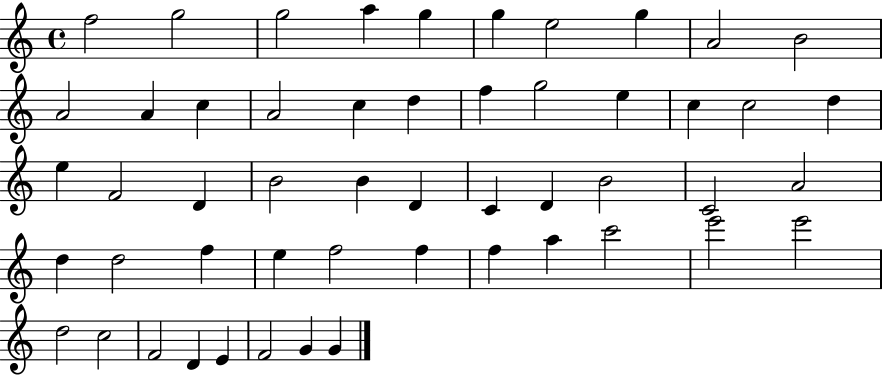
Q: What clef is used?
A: treble